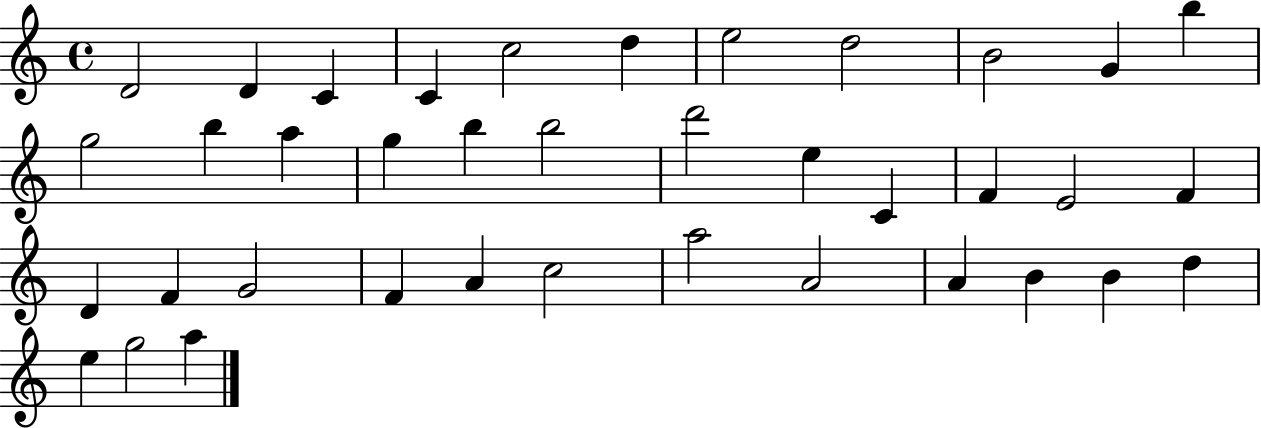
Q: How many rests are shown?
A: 0